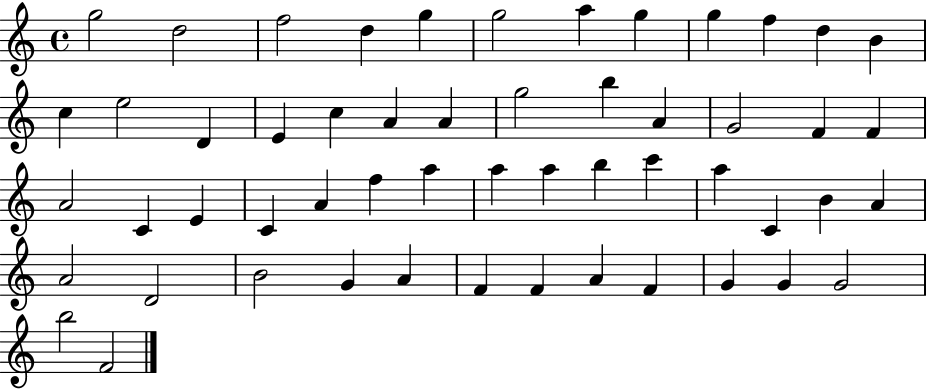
X:1
T:
M:C
L:1/8
K:C
g4 d4 | f4 d2 g2 | g4 a2 g2 | g2 f2 d2 B2 |
c2 e4 D2 | E2 c2 A2 A2 | g4 b2 A2 | G4 F2 F2 |
A4 C2 E2 | C2 A2 f2 a2 | a2 a2 b2 c'2 | a2 C2 B2 A2 |
A4 D4 | B4 G2 A2 | F2 F2 A2 F2 | G2 G2 G4 |
b4 F4 |]